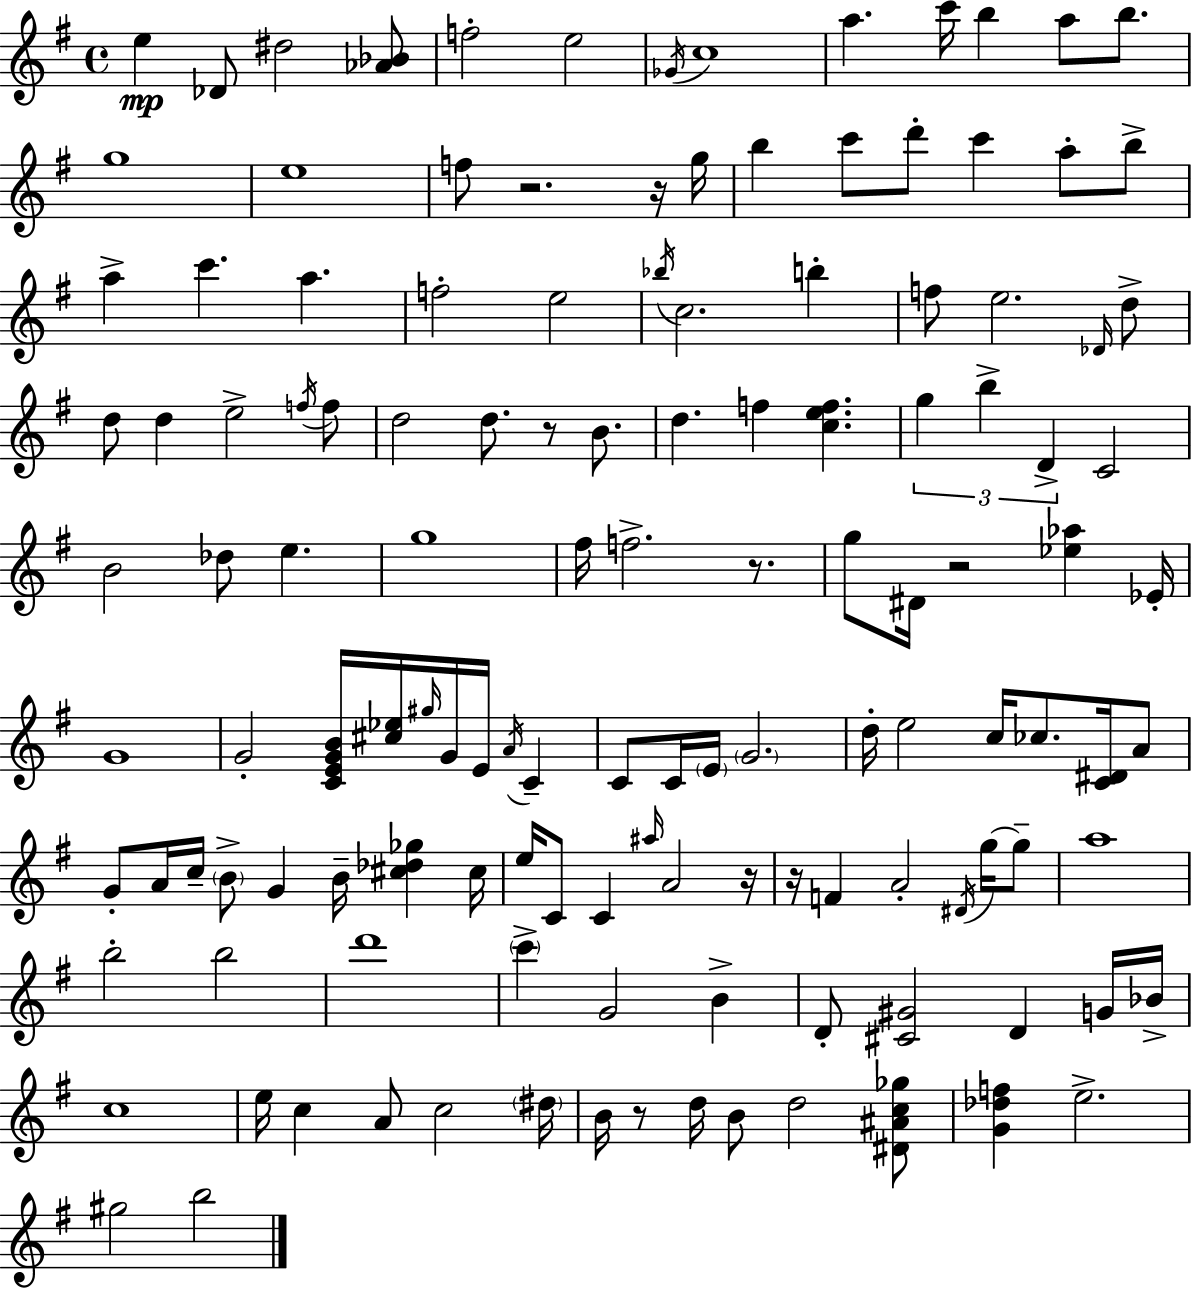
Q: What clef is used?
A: treble